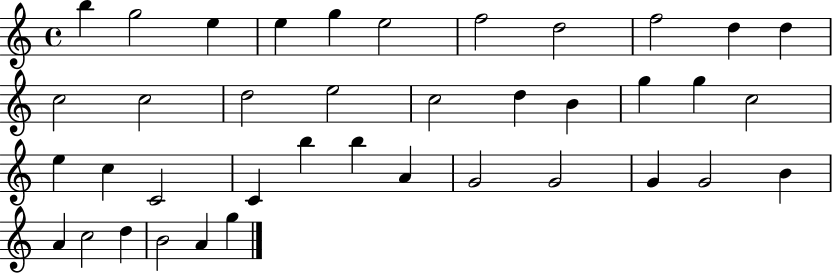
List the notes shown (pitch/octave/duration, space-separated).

B5/q G5/h E5/q E5/q G5/q E5/h F5/h D5/h F5/h D5/q D5/q C5/h C5/h D5/h E5/h C5/h D5/q B4/q G5/q G5/q C5/h E5/q C5/q C4/h C4/q B5/q B5/q A4/q G4/h G4/h G4/q G4/h B4/q A4/q C5/h D5/q B4/h A4/q G5/q